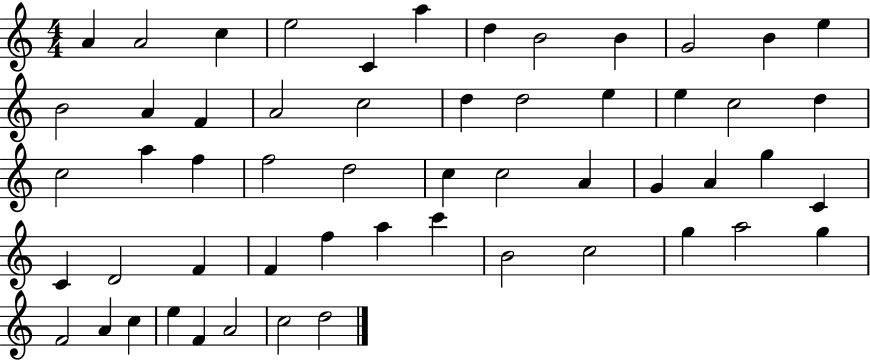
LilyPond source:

{
  \clef treble
  \numericTimeSignature
  \time 4/4
  \key c \major
  a'4 a'2 c''4 | e''2 c'4 a''4 | d''4 b'2 b'4 | g'2 b'4 e''4 | \break b'2 a'4 f'4 | a'2 c''2 | d''4 d''2 e''4 | e''4 c''2 d''4 | \break c''2 a''4 f''4 | f''2 d''2 | c''4 c''2 a'4 | g'4 a'4 g''4 c'4 | \break c'4 d'2 f'4 | f'4 f''4 a''4 c'''4 | b'2 c''2 | g''4 a''2 g''4 | \break f'2 a'4 c''4 | e''4 f'4 a'2 | c''2 d''2 | \bar "|."
}